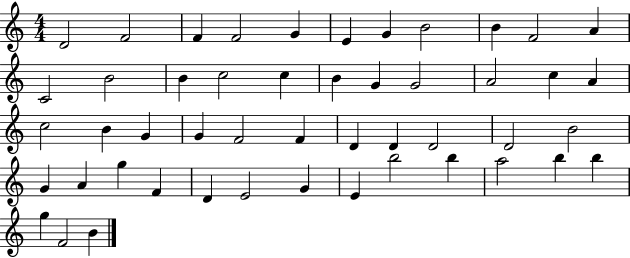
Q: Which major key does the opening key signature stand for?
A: C major